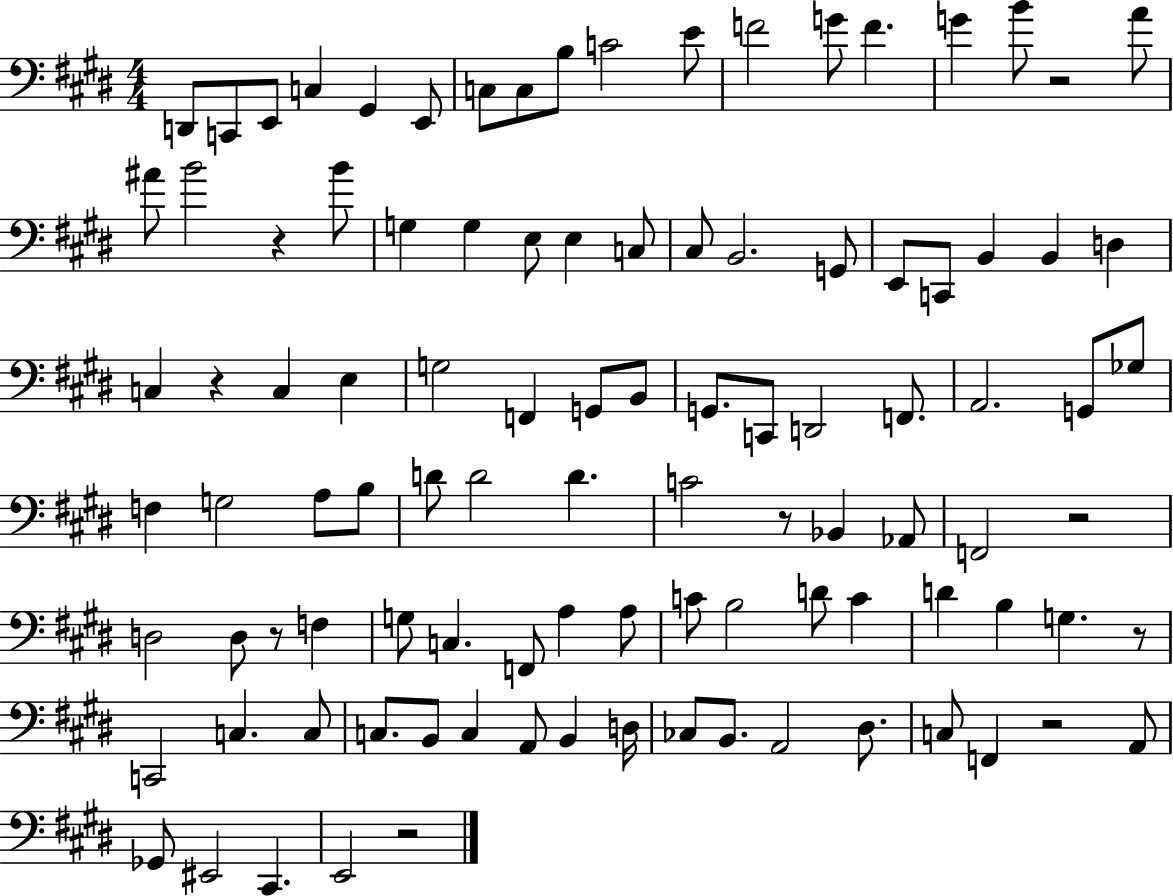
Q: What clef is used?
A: bass